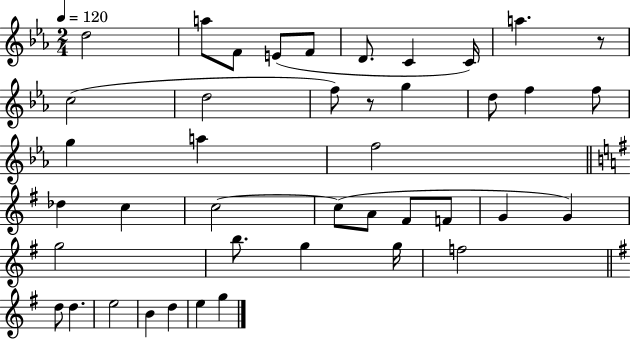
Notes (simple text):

D5/h A5/e F4/e E4/e F4/e D4/e. C4/q C4/s A5/q. R/e C5/h D5/h F5/e R/e G5/q D5/e F5/q F5/e G5/q A5/q F5/h Db5/q C5/q C5/h C5/e A4/e F#4/e F4/e G4/q G4/q G5/h B5/e. G5/q G5/s F5/h D5/e D5/q. E5/h B4/q D5/q E5/q G5/q